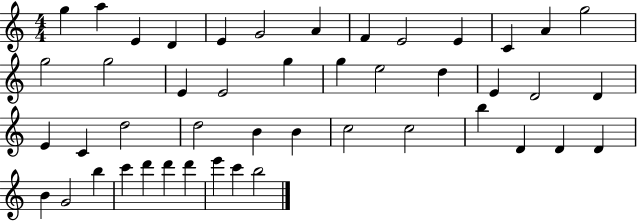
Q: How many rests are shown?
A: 0